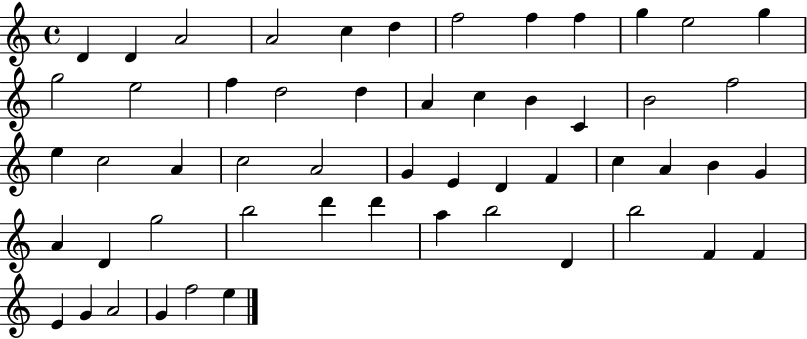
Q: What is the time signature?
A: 4/4